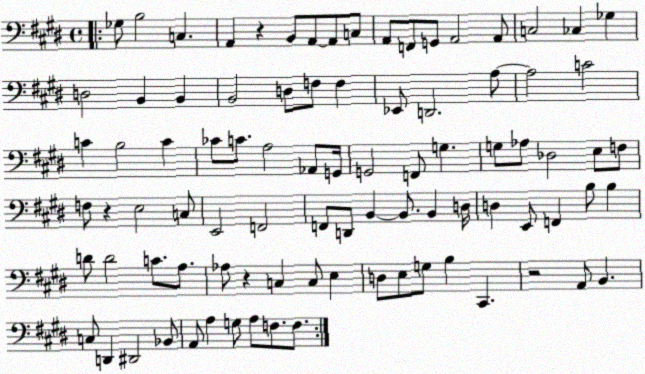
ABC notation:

X:1
T:
M:C
L:1/8
K:E clef=bass
|: _G, B,4 =C,3 | A,,2 z2 B,, A,,- A,, =C, | A,, =F,, =G,, A,,4 A,, | =C,4 _C,2 _G,2 |
=D,4 B,,2 B,,2 | B,,4 =D, =F, =F,2 | _E,, =D,,6 A,- | A,4 =C4 |
=C2 B,4 =C2 | _C =C3/2 A,4 _A,, =G,,/2 | =G,,4 =F,, =G,3 | =G, _A, _D,4 E, =F, |
=F, z2 E,4 =C, | E,,4 =F,,4 | =F,, =D,, B,,2- B,,3/2 B,,2 =D,/2 | =D,2 E,, =F,,2 B, B,2 |
=D =D4 =C3/2 A,3/2 | _A, z2 =C,2 =C, E,2 | =D, E, =G, B,2 C,,3 | z4 A,, B,,3 |
=C, =D,,2 ^D,,4 _B,, | A,, A,2 =G, A, =F,3/2 =F,3/2 :|